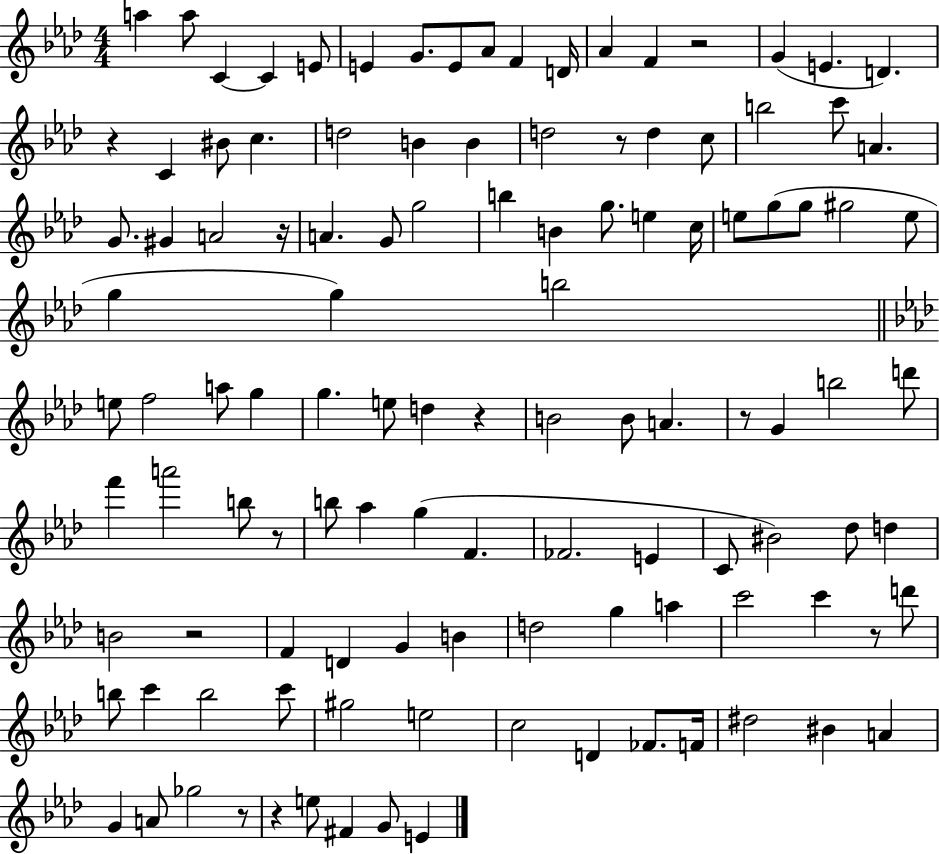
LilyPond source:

{
  \clef treble
  \numericTimeSignature
  \time 4/4
  \key aes \major
  a''4 a''8 c'4~ c'4 e'8 | e'4 g'8. e'8 aes'8 f'4 d'16 | aes'4 f'4 r2 | g'4( e'4. d'4.) | \break r4 c'4 bis'8 c''4. | d''2 b'4 b'4 | d''2 r8 d''4 c''8 | b''2 c'''8 a'4. | \break g'8. gis'4 a'2 r16 | a'4. g'8 g''2 | b''4 b'4 g''8. e''4 c''16 | e''8 g''8( g''8 gis''2 e''8 | \break g''4 g''4) b''2 | \bar "||" \break \key f \minor e''8 f''2 a''8 g''4 | g''4. e''8 d''4 r4 | b'2 b'8 a'4. | r8 g'4 b''2 d'''8 | \break f'''4 a'''2 b''8 r8 | b''8 aes''4 g''4( f'4. | fes'2. e'4 | c'8 bis'2) des''8 d''4 | \break b'2 r2 | f'4 d'4 g'4 b'4 | d''2 g''4 a''4 | c'''2 c'''4 r8 d'''8 | \break b''8 c'''4 b''2 c'''8 | gis''2 e''2 | c''2 d'4 fes'8. f'16 | dis''2 bis'4 a'4 | \break g'4 a'8 ges''2 r8 | r4 e''8 fis'4 g'8 e'4 | \bar "|."
}